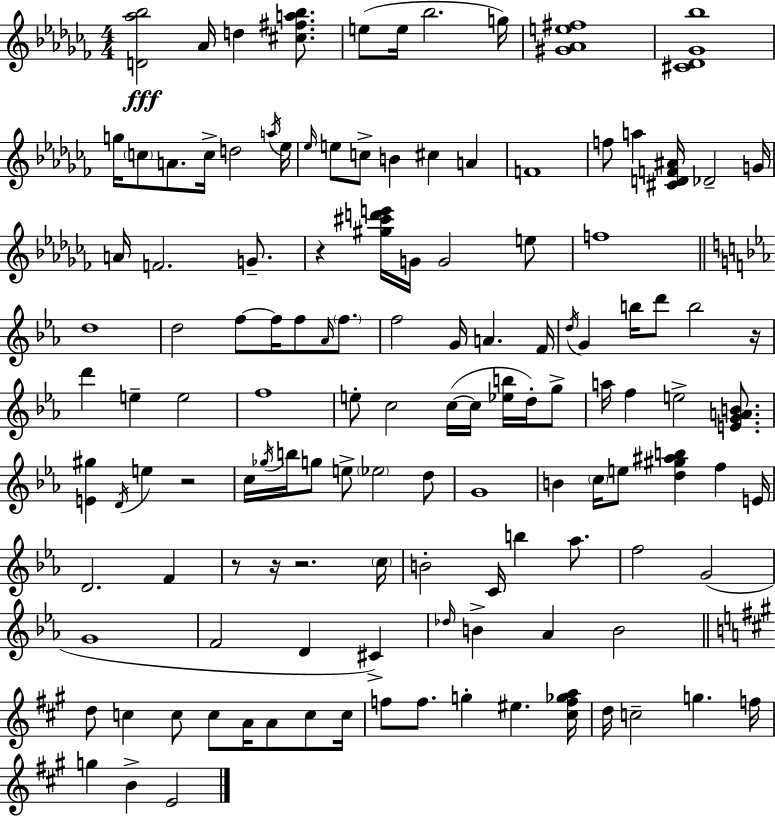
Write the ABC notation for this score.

X:1
T:
M:4/4
L:1/8
K:Abm
!fff![=Dab]4 A/2 =d2 [^c^f=ab]3/2 | (=e =e/2 b6 =g/2) | [^GA=e^f]8 | [^CDGb]8 |
=g/2 =c =A3/2 !accent!=c/2 =d4 {/=a/2} e/2 | {e/2} =e !accent!=c =B2 ^c2 =A2 | =F8 | =f =a2 [^C=D=F^A]/2 !tenuto!_D4 =G/2 |
=A/2 =F6 !tenuto!=G3/2 | z2 [^g^c'=d'=e']/2 =G/2 =G4 =e | =f8 ||
K:Eb
d8 | d4 f- f/2 f {A/2} f3/2 | f4 G/2 =A3 F/2 | {/d/2} G2 =b/2 d' =b4 z/2 |
d'2 !tenuto!=e2 =e4 | f8 | .=e c4 (c/2- c/2 [_e=b]/2 .d/2) !accent!g | =a/2 f2 !accent!=e4 [=EG=A=B]3/2 |
[=E^g]2 {/D/2} =e2 z4 | c/2 {/_g/2} =b/2 =g !accent!=e _e4 d | G8 | =B2 c/2 =e [d^g^a=b]2 f2 =E/2 |
D6 F2 | z z/2 z6 c/2 | .=B4 C/2 =b2 a3/2 | f4 (G4 |
G8 | F4 D2 !accent!^C2) | {_d/2} !accent!=B2 A2 =B4 ||
K:A
d =c2 =c =c A/2 A =c =c/2 | =f =f3/2 .=g2 ^e3 [c=f_ga]/2 | d/2 !tenuto!=c4 =g3 =f/2 | =g2 !accent!B2 E4 |]